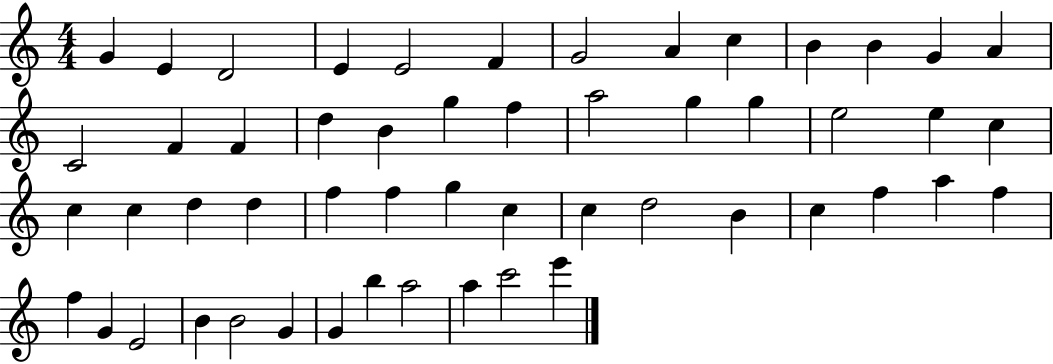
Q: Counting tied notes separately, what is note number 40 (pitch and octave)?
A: A5